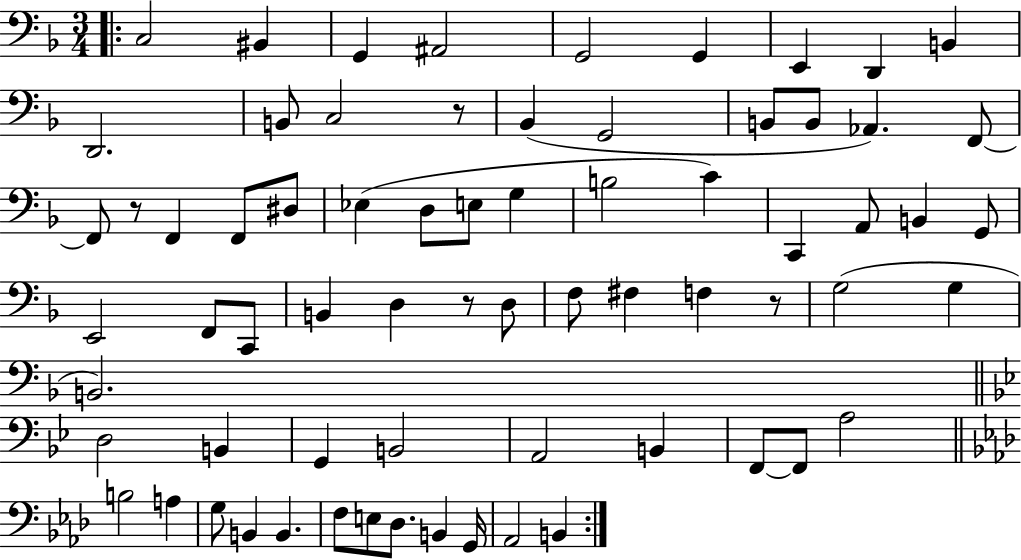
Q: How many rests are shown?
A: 4